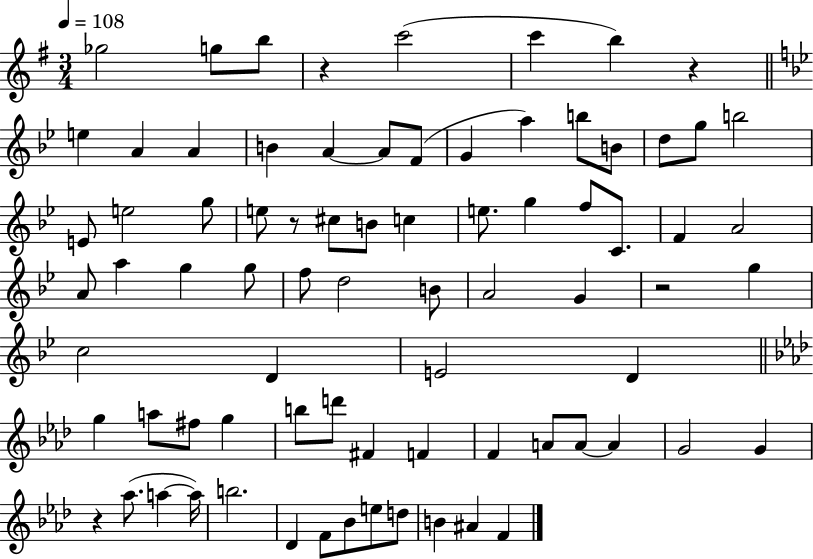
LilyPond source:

{
  \clef treble
  \numericTimeSignature
  \time 3/4
  \key g \major
  \tempo 4 = 108
  ges''2 g''8 b''8 | r4 c'''2( | c'''4 b''4) r4 | \bar "||" \break \key bes \major e''4 a'4 a'4 | b'4 a'4~ a'8 f'8( | g'4 a''4) b''8 b'8 | d''8 g''8 b''2 | \break e'8 e''2 g''8 | e''8 r8 cis''8 b'8 c''4 | e''8. g''4 f''8 c'8. | f'4 a'2 | \break a'8 a''4 g''4 g''8 | f''8 d''2 b'8 | a'2 g'4 | r2 g''4 | \break c''2 d'4 | e'2 d'4 | \bar "||" \break \key f \minor g''4 a''8 fis''8 g''4 | b''8 d'''8 fis'4 f'4 | f'4 a'8 a'8~ a'4 | g'2 g'4 | \break r4 aes''8.( a''4~ a''16) | b''2. | des'4 f'8 bes'8 e''8 d''8 | b'4 ais'4 f'4 | \break \bar "|."
}